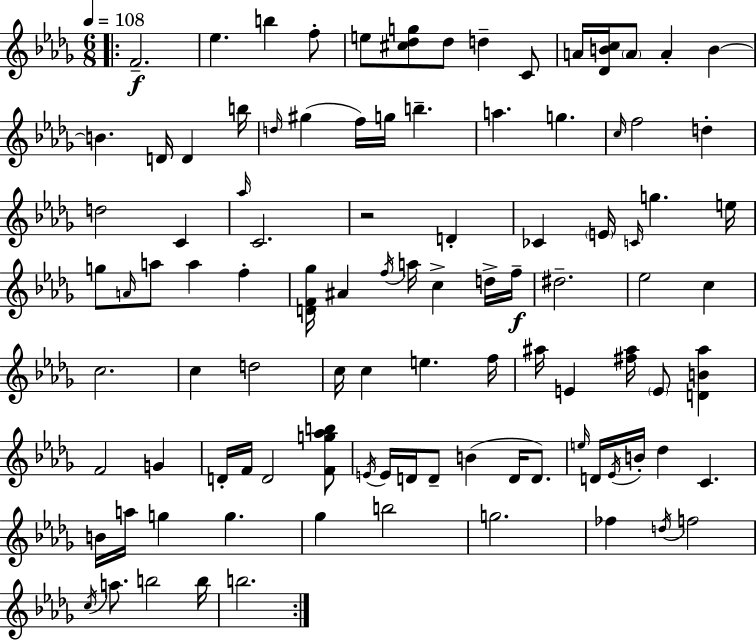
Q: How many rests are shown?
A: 1